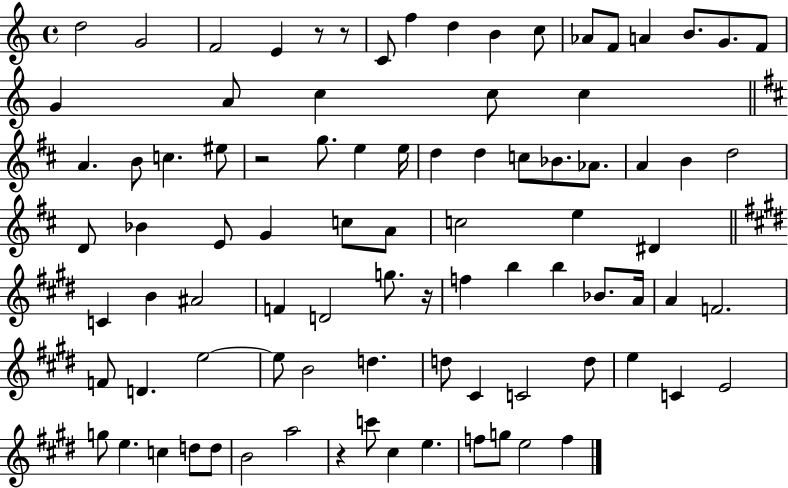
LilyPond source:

{
  \clef treble
  \time 4/4
  \defaultTimeSignature
  \key c \major
  d''2 g'2 | f'2 e'4 r8 r8 | c'8 f''4 d''4 b'4 c''8 | aes'8 f'8 a'4 b'8. g'8. f'8 | \break g'4 a'8 c''4 c''8 c''4 | \bar "||" \break \key d \major a'4. b'8 c''4. eis''8 | r2 g''8. e''4 e''16 | d''4 d''4 c''8 bes'8. aes'8. | a'4 b'4 d''2 | \break d'8 bes'4 e'8 g'4 c''8 a'8 | c''2 e''4 dis'4 | \bar "||" \break \key e \major c'4 b'4 ais'2 | f'4 d'2 g''8. r16 | f''4 b''4 b''4 bes'8. a'16 | a'4 f'2. | \break f'8 d'4. e''2~ | e''8 b'2 d''4. | d''8 cis'4 c'2 d''8 | e''4 c'4 e'2 | \break g''8 e''4. c''4 d''8 d''8 | b'2 a''2 | r4 c'''8 cis''4 e''4. | f''8 g''8 e''2 f''4 | \break \bar "|."
}